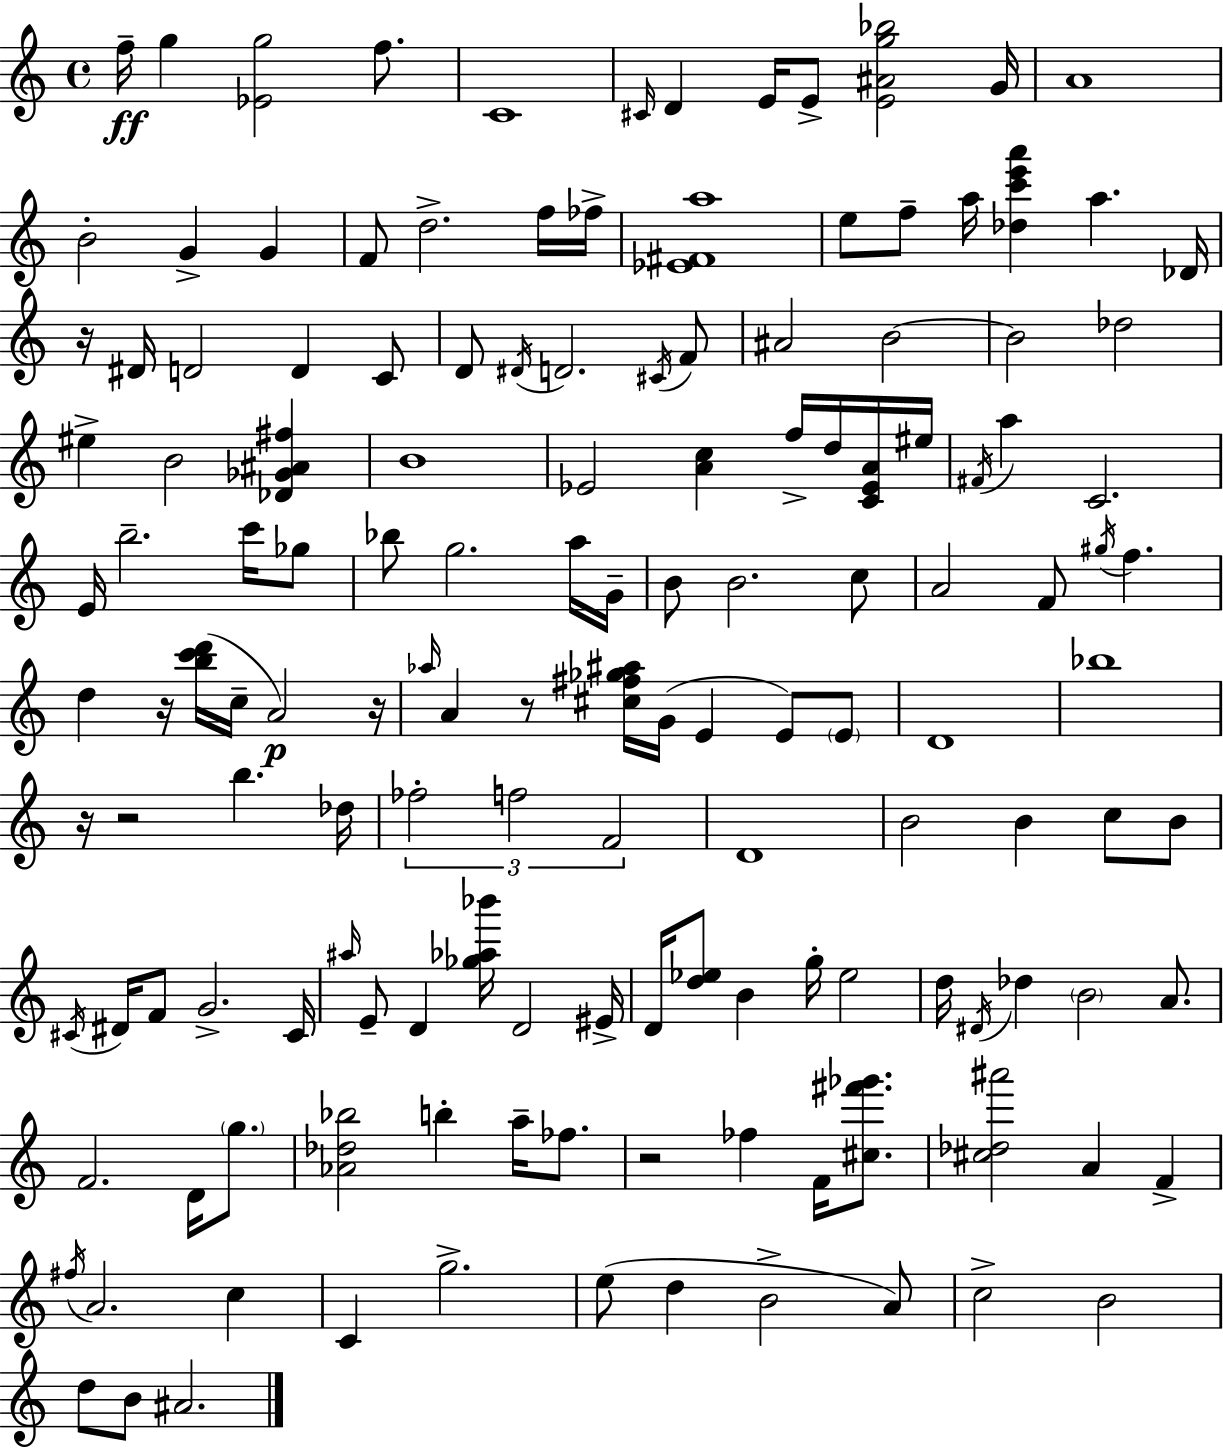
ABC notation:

X:1
T:
M:C
L:1/8
K:Am
!ff!!tenuto!f/2 g2 [_Eg]4 f3/2 | C8 | {^C/2} D2 E/2 !accent!E [E^Ag_b]4 G/2 | A8 |
.B4 !accent!G2 G2 | F !accent!d6 f/2 !accent!_f/2 | [_E^Fa]8 | e !tenuto!f a/2 [_dc'e'a']2 a3 _D/2 |
z/2 ^D/2 =D4 =D2 C | D {/^D/2} =D6 {/^C/2} F | ^A4 B4- | B4 _d4 |
!accent!^e2 B4 [_D_G^A^f]2 | B8 | _E4 [Ac]2 !accent!f/2 d/2 [C_EA]/2 ^e/2 | {/^F/2} a2 C6 |
E/2 !tenuto!b6 c'/2 _g | _b g6 a/2 !tenuto!G/2 | B B6 c | A4 F {/^g/2} f3 |
d2 z/2 ([bc'd']/2 !tenuto!c/2 !p!A4) z/2 | {_a/2} =A2 z [^c^f_g^a]/2 (=G/2 E2 E) E | D8 | _b8 |
z/2 z4 b3 _d/2 | (3._f4 =f4 =F4 | D8 | B4 B2 c B |
{/^C/2} ^D/2 F !accent!G6 ^C/2 | {^a/2} !tenuto!E D2 [_g_a_b']/2 D4 !accent!^E/2 | D/2 [d_e] B2 .g/2 _e4 | d/2 {/^D/2} _d2 B4 A3/2 |
F6 D/2 g3/2 | [_A_d_b]4 .=b2 !tenuto!=a/2 _f3/2 | z4 _f2 =F/2 [^c^f'_g']3/2 | [^c_d^a']4 =A2 !accent!F2 |
{/^f/2} A6 c2 | C2 !accent!g6 | (e d2 !accent!B4 A) | !accent!c4 B4 |
d B ^A6 |]